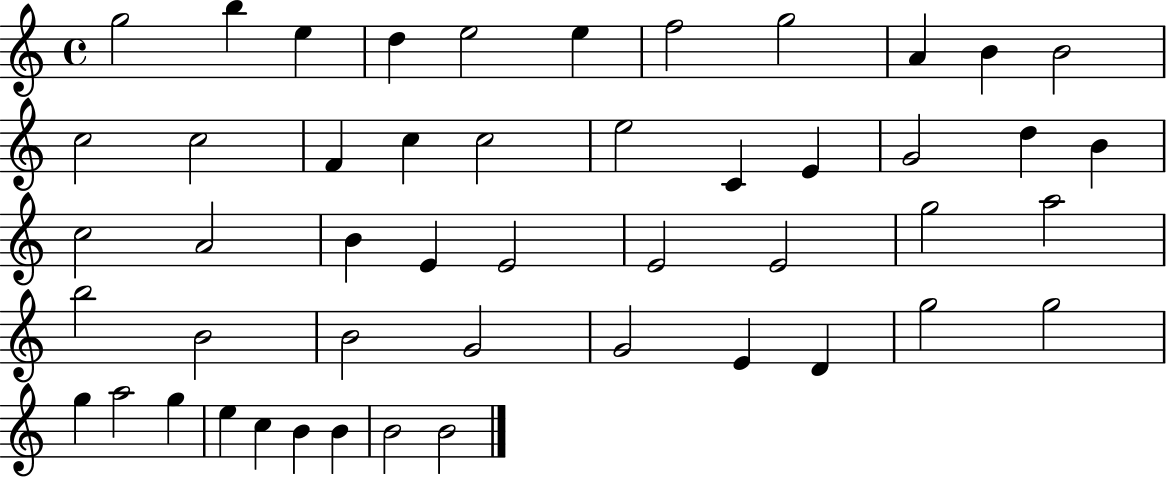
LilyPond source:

{
  \clef treble
  \time 4/4
  \defaultTimeSignature
  \key c \major
  g''2 b''4 e''4 | d''4 e''2 e''4 | f''2 g''2 | a'4 b'4 b'2 | \break c''2 c''2 | f'4 c''4 c''2 | e''2 c'4 e'4 | g'2 d''4 b'4 | \break c''2 a'2 | b'4 e'4 e'2 | e'2 e'2 | g''2 a''2 | \break b''2 b'2 | b'2 g'2 | g'2 e'4 d'4 | g''2 g''2 | \break g''4 a''2 g''4 | e''4 c''4 b'4 b'4 | b'2 b'2 | \bar "|."
}